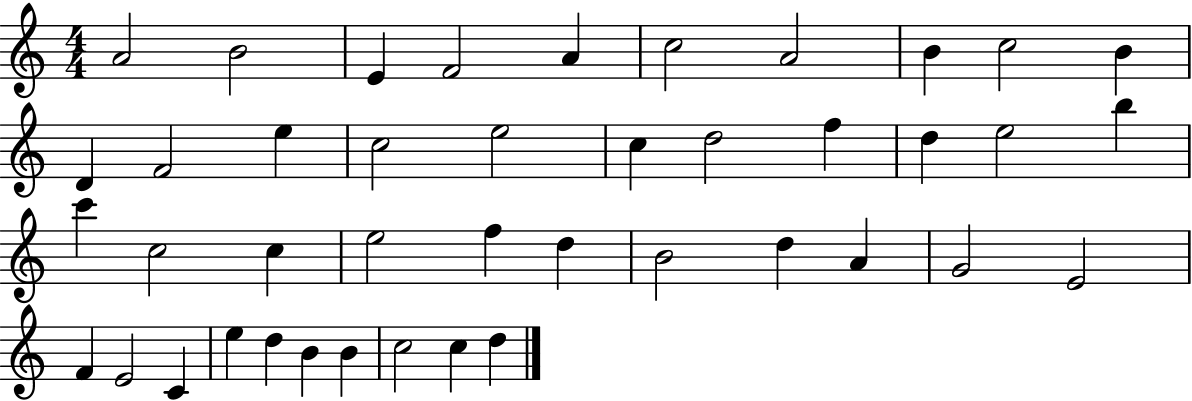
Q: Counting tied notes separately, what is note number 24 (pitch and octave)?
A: C5